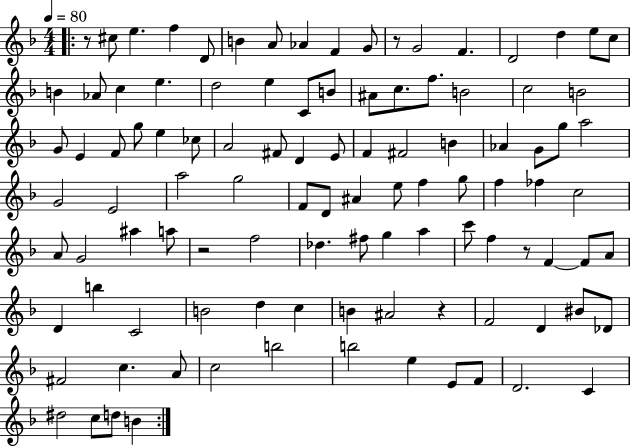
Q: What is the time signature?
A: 4/4